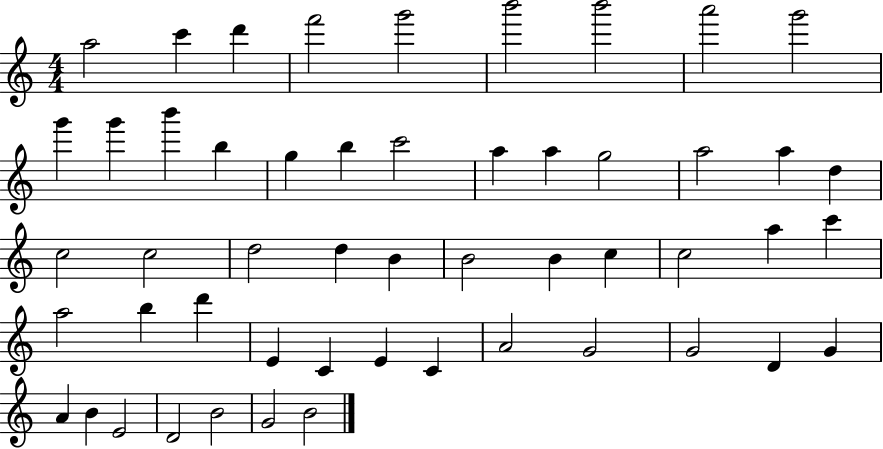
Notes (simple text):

A5/h C6/q D6/q F6/h G6/h B6/h B6/h A6/h G6/h G6/q G6/q B6/q B5/q G5/q B5/q C6/h A5/q A5/q G5/h A5/h A5/q D5/q C5/h C5/h D5/h D5/q B4/q B4/h B4/q C5/q C5/h A5/q C6/q A5/h B5/q D6/q E4/q C4/q E4/q C4/q A4/h G4/h G4/h D4/q G4/q A4/q B4/q E4/h D4/h B4/h G4/h B4/h